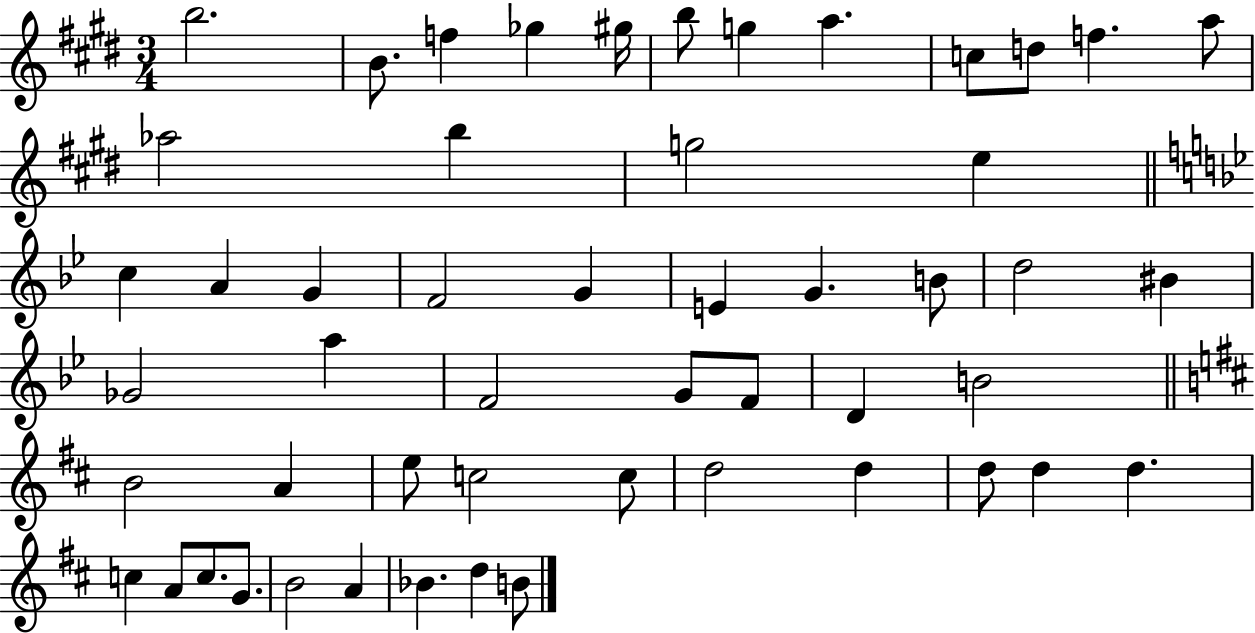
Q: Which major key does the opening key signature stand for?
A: E major